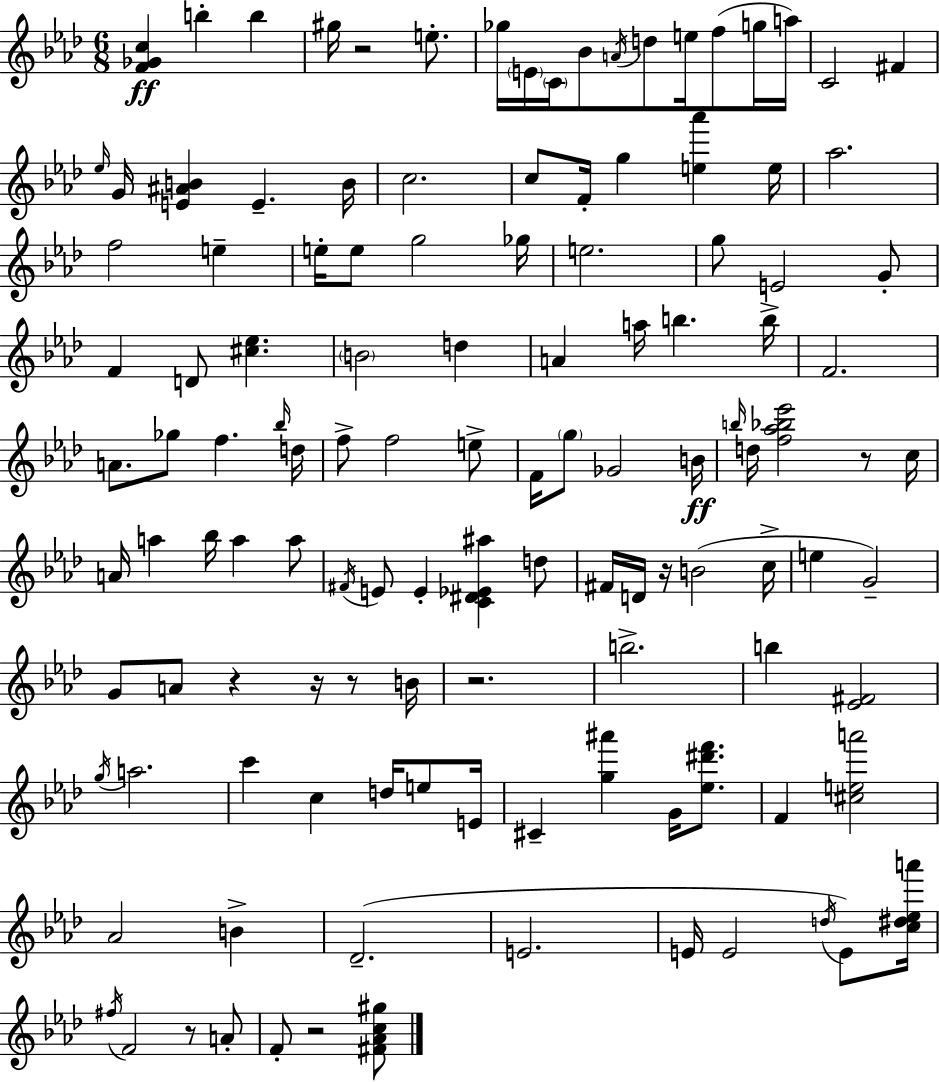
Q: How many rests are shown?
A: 9